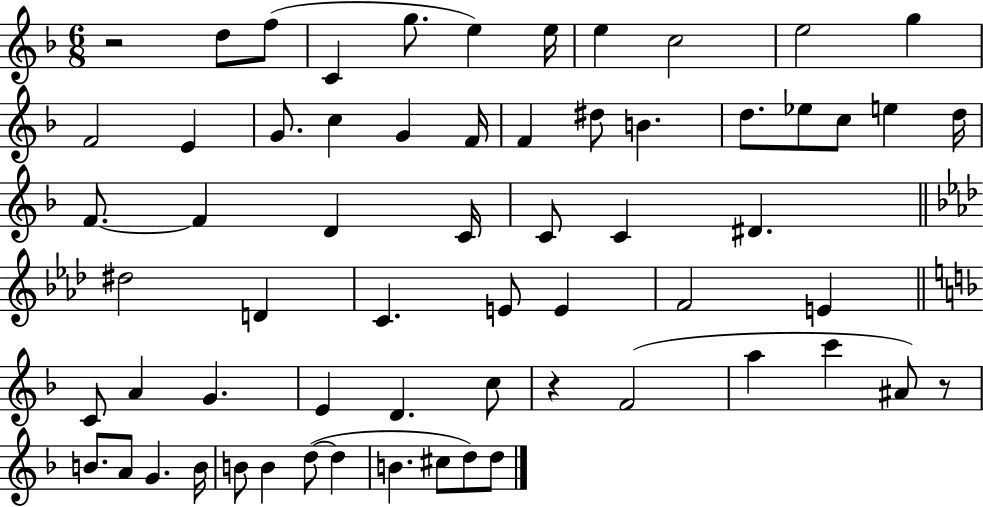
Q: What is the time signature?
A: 6/8